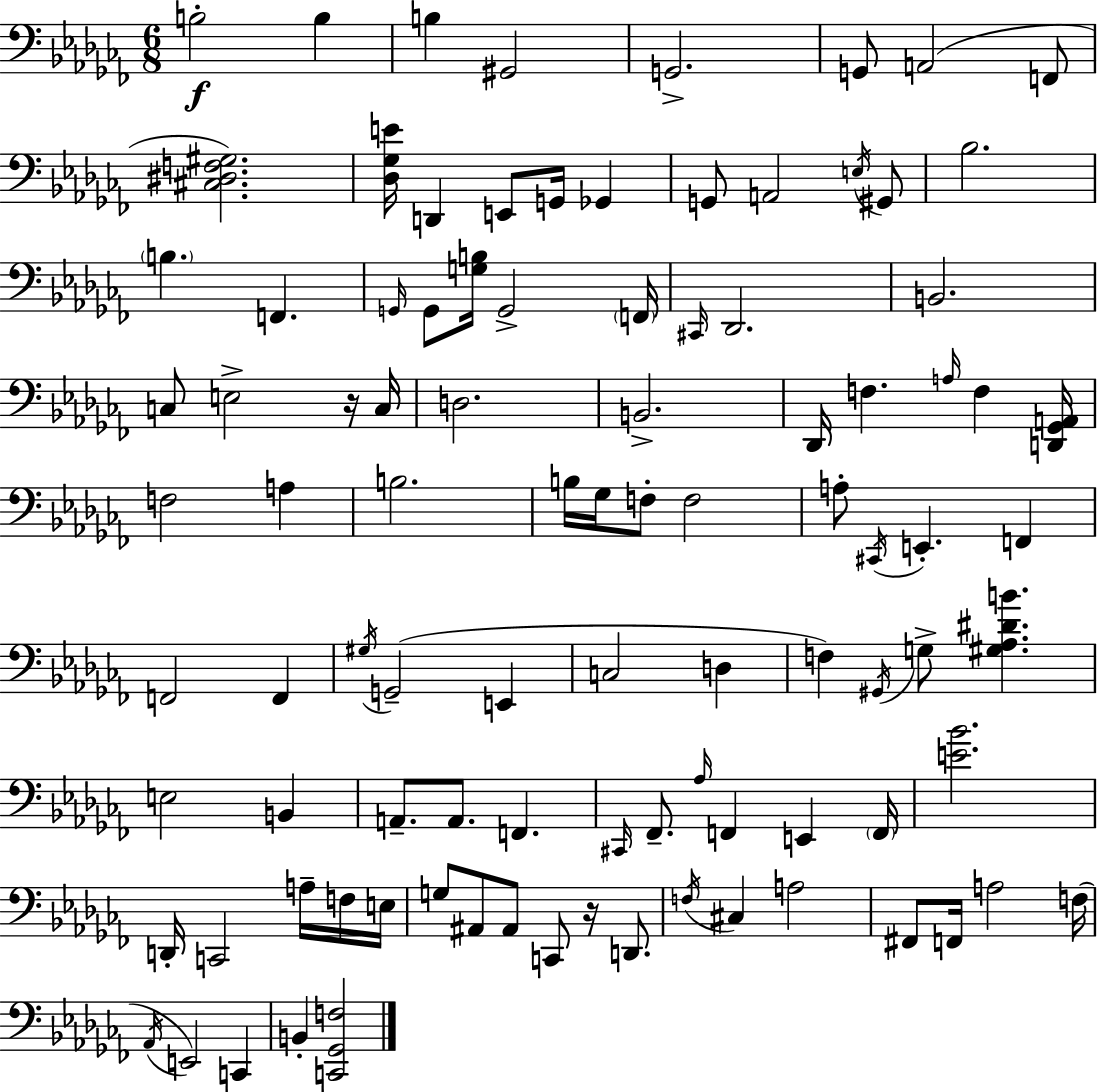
B3/h B3/q B3/q G#2/h G2/h. G2/e A2/h F2/e [C#3,D#3,F3,G#3]/h. [Db3,Gb3,E4]/s D2/q E2/e G2/s Gb2/q G2/e A2/h {E3/s} G#2/e Bb3/h. B3/q. F2/q. {G2/s} G2/e [G3,B3]/s G2/h F2/s {C#2/s} Db2/h. B2/h. C3/e E3/h R/s C3/s D3/h. B2/h. Db2/s F3/q. {A3/s} F3/q [D2,Gb2,A2]/s F3/h A3/q B3/h. B3/s Gb3/s F3/e F3/h A3/e {C#2/s} E2/q. F2/q F2/h F2/q {G#3/s} G2/h E2/q C3/h D3/q F3/q {G#2/s} G3/e [G#3,Ab3,D#4,B4]/q. E3/h B2/q A2/e. A2/e. F2/q. {C#2/s} Fb2/e. {Ab3/s} F2/q E2/q F2/s [E4,Bb4]/h. D2/s C2/h A3/s F3/s E3/s G3/e A#2/e A#2/e C2/e R/s D2/e. {F3/s} C#3/q A3/h F#2/e F2/s A3/h F3/s {Ab2/s} E2/h C2/q B2/q [C2,Gb2,F3]/h